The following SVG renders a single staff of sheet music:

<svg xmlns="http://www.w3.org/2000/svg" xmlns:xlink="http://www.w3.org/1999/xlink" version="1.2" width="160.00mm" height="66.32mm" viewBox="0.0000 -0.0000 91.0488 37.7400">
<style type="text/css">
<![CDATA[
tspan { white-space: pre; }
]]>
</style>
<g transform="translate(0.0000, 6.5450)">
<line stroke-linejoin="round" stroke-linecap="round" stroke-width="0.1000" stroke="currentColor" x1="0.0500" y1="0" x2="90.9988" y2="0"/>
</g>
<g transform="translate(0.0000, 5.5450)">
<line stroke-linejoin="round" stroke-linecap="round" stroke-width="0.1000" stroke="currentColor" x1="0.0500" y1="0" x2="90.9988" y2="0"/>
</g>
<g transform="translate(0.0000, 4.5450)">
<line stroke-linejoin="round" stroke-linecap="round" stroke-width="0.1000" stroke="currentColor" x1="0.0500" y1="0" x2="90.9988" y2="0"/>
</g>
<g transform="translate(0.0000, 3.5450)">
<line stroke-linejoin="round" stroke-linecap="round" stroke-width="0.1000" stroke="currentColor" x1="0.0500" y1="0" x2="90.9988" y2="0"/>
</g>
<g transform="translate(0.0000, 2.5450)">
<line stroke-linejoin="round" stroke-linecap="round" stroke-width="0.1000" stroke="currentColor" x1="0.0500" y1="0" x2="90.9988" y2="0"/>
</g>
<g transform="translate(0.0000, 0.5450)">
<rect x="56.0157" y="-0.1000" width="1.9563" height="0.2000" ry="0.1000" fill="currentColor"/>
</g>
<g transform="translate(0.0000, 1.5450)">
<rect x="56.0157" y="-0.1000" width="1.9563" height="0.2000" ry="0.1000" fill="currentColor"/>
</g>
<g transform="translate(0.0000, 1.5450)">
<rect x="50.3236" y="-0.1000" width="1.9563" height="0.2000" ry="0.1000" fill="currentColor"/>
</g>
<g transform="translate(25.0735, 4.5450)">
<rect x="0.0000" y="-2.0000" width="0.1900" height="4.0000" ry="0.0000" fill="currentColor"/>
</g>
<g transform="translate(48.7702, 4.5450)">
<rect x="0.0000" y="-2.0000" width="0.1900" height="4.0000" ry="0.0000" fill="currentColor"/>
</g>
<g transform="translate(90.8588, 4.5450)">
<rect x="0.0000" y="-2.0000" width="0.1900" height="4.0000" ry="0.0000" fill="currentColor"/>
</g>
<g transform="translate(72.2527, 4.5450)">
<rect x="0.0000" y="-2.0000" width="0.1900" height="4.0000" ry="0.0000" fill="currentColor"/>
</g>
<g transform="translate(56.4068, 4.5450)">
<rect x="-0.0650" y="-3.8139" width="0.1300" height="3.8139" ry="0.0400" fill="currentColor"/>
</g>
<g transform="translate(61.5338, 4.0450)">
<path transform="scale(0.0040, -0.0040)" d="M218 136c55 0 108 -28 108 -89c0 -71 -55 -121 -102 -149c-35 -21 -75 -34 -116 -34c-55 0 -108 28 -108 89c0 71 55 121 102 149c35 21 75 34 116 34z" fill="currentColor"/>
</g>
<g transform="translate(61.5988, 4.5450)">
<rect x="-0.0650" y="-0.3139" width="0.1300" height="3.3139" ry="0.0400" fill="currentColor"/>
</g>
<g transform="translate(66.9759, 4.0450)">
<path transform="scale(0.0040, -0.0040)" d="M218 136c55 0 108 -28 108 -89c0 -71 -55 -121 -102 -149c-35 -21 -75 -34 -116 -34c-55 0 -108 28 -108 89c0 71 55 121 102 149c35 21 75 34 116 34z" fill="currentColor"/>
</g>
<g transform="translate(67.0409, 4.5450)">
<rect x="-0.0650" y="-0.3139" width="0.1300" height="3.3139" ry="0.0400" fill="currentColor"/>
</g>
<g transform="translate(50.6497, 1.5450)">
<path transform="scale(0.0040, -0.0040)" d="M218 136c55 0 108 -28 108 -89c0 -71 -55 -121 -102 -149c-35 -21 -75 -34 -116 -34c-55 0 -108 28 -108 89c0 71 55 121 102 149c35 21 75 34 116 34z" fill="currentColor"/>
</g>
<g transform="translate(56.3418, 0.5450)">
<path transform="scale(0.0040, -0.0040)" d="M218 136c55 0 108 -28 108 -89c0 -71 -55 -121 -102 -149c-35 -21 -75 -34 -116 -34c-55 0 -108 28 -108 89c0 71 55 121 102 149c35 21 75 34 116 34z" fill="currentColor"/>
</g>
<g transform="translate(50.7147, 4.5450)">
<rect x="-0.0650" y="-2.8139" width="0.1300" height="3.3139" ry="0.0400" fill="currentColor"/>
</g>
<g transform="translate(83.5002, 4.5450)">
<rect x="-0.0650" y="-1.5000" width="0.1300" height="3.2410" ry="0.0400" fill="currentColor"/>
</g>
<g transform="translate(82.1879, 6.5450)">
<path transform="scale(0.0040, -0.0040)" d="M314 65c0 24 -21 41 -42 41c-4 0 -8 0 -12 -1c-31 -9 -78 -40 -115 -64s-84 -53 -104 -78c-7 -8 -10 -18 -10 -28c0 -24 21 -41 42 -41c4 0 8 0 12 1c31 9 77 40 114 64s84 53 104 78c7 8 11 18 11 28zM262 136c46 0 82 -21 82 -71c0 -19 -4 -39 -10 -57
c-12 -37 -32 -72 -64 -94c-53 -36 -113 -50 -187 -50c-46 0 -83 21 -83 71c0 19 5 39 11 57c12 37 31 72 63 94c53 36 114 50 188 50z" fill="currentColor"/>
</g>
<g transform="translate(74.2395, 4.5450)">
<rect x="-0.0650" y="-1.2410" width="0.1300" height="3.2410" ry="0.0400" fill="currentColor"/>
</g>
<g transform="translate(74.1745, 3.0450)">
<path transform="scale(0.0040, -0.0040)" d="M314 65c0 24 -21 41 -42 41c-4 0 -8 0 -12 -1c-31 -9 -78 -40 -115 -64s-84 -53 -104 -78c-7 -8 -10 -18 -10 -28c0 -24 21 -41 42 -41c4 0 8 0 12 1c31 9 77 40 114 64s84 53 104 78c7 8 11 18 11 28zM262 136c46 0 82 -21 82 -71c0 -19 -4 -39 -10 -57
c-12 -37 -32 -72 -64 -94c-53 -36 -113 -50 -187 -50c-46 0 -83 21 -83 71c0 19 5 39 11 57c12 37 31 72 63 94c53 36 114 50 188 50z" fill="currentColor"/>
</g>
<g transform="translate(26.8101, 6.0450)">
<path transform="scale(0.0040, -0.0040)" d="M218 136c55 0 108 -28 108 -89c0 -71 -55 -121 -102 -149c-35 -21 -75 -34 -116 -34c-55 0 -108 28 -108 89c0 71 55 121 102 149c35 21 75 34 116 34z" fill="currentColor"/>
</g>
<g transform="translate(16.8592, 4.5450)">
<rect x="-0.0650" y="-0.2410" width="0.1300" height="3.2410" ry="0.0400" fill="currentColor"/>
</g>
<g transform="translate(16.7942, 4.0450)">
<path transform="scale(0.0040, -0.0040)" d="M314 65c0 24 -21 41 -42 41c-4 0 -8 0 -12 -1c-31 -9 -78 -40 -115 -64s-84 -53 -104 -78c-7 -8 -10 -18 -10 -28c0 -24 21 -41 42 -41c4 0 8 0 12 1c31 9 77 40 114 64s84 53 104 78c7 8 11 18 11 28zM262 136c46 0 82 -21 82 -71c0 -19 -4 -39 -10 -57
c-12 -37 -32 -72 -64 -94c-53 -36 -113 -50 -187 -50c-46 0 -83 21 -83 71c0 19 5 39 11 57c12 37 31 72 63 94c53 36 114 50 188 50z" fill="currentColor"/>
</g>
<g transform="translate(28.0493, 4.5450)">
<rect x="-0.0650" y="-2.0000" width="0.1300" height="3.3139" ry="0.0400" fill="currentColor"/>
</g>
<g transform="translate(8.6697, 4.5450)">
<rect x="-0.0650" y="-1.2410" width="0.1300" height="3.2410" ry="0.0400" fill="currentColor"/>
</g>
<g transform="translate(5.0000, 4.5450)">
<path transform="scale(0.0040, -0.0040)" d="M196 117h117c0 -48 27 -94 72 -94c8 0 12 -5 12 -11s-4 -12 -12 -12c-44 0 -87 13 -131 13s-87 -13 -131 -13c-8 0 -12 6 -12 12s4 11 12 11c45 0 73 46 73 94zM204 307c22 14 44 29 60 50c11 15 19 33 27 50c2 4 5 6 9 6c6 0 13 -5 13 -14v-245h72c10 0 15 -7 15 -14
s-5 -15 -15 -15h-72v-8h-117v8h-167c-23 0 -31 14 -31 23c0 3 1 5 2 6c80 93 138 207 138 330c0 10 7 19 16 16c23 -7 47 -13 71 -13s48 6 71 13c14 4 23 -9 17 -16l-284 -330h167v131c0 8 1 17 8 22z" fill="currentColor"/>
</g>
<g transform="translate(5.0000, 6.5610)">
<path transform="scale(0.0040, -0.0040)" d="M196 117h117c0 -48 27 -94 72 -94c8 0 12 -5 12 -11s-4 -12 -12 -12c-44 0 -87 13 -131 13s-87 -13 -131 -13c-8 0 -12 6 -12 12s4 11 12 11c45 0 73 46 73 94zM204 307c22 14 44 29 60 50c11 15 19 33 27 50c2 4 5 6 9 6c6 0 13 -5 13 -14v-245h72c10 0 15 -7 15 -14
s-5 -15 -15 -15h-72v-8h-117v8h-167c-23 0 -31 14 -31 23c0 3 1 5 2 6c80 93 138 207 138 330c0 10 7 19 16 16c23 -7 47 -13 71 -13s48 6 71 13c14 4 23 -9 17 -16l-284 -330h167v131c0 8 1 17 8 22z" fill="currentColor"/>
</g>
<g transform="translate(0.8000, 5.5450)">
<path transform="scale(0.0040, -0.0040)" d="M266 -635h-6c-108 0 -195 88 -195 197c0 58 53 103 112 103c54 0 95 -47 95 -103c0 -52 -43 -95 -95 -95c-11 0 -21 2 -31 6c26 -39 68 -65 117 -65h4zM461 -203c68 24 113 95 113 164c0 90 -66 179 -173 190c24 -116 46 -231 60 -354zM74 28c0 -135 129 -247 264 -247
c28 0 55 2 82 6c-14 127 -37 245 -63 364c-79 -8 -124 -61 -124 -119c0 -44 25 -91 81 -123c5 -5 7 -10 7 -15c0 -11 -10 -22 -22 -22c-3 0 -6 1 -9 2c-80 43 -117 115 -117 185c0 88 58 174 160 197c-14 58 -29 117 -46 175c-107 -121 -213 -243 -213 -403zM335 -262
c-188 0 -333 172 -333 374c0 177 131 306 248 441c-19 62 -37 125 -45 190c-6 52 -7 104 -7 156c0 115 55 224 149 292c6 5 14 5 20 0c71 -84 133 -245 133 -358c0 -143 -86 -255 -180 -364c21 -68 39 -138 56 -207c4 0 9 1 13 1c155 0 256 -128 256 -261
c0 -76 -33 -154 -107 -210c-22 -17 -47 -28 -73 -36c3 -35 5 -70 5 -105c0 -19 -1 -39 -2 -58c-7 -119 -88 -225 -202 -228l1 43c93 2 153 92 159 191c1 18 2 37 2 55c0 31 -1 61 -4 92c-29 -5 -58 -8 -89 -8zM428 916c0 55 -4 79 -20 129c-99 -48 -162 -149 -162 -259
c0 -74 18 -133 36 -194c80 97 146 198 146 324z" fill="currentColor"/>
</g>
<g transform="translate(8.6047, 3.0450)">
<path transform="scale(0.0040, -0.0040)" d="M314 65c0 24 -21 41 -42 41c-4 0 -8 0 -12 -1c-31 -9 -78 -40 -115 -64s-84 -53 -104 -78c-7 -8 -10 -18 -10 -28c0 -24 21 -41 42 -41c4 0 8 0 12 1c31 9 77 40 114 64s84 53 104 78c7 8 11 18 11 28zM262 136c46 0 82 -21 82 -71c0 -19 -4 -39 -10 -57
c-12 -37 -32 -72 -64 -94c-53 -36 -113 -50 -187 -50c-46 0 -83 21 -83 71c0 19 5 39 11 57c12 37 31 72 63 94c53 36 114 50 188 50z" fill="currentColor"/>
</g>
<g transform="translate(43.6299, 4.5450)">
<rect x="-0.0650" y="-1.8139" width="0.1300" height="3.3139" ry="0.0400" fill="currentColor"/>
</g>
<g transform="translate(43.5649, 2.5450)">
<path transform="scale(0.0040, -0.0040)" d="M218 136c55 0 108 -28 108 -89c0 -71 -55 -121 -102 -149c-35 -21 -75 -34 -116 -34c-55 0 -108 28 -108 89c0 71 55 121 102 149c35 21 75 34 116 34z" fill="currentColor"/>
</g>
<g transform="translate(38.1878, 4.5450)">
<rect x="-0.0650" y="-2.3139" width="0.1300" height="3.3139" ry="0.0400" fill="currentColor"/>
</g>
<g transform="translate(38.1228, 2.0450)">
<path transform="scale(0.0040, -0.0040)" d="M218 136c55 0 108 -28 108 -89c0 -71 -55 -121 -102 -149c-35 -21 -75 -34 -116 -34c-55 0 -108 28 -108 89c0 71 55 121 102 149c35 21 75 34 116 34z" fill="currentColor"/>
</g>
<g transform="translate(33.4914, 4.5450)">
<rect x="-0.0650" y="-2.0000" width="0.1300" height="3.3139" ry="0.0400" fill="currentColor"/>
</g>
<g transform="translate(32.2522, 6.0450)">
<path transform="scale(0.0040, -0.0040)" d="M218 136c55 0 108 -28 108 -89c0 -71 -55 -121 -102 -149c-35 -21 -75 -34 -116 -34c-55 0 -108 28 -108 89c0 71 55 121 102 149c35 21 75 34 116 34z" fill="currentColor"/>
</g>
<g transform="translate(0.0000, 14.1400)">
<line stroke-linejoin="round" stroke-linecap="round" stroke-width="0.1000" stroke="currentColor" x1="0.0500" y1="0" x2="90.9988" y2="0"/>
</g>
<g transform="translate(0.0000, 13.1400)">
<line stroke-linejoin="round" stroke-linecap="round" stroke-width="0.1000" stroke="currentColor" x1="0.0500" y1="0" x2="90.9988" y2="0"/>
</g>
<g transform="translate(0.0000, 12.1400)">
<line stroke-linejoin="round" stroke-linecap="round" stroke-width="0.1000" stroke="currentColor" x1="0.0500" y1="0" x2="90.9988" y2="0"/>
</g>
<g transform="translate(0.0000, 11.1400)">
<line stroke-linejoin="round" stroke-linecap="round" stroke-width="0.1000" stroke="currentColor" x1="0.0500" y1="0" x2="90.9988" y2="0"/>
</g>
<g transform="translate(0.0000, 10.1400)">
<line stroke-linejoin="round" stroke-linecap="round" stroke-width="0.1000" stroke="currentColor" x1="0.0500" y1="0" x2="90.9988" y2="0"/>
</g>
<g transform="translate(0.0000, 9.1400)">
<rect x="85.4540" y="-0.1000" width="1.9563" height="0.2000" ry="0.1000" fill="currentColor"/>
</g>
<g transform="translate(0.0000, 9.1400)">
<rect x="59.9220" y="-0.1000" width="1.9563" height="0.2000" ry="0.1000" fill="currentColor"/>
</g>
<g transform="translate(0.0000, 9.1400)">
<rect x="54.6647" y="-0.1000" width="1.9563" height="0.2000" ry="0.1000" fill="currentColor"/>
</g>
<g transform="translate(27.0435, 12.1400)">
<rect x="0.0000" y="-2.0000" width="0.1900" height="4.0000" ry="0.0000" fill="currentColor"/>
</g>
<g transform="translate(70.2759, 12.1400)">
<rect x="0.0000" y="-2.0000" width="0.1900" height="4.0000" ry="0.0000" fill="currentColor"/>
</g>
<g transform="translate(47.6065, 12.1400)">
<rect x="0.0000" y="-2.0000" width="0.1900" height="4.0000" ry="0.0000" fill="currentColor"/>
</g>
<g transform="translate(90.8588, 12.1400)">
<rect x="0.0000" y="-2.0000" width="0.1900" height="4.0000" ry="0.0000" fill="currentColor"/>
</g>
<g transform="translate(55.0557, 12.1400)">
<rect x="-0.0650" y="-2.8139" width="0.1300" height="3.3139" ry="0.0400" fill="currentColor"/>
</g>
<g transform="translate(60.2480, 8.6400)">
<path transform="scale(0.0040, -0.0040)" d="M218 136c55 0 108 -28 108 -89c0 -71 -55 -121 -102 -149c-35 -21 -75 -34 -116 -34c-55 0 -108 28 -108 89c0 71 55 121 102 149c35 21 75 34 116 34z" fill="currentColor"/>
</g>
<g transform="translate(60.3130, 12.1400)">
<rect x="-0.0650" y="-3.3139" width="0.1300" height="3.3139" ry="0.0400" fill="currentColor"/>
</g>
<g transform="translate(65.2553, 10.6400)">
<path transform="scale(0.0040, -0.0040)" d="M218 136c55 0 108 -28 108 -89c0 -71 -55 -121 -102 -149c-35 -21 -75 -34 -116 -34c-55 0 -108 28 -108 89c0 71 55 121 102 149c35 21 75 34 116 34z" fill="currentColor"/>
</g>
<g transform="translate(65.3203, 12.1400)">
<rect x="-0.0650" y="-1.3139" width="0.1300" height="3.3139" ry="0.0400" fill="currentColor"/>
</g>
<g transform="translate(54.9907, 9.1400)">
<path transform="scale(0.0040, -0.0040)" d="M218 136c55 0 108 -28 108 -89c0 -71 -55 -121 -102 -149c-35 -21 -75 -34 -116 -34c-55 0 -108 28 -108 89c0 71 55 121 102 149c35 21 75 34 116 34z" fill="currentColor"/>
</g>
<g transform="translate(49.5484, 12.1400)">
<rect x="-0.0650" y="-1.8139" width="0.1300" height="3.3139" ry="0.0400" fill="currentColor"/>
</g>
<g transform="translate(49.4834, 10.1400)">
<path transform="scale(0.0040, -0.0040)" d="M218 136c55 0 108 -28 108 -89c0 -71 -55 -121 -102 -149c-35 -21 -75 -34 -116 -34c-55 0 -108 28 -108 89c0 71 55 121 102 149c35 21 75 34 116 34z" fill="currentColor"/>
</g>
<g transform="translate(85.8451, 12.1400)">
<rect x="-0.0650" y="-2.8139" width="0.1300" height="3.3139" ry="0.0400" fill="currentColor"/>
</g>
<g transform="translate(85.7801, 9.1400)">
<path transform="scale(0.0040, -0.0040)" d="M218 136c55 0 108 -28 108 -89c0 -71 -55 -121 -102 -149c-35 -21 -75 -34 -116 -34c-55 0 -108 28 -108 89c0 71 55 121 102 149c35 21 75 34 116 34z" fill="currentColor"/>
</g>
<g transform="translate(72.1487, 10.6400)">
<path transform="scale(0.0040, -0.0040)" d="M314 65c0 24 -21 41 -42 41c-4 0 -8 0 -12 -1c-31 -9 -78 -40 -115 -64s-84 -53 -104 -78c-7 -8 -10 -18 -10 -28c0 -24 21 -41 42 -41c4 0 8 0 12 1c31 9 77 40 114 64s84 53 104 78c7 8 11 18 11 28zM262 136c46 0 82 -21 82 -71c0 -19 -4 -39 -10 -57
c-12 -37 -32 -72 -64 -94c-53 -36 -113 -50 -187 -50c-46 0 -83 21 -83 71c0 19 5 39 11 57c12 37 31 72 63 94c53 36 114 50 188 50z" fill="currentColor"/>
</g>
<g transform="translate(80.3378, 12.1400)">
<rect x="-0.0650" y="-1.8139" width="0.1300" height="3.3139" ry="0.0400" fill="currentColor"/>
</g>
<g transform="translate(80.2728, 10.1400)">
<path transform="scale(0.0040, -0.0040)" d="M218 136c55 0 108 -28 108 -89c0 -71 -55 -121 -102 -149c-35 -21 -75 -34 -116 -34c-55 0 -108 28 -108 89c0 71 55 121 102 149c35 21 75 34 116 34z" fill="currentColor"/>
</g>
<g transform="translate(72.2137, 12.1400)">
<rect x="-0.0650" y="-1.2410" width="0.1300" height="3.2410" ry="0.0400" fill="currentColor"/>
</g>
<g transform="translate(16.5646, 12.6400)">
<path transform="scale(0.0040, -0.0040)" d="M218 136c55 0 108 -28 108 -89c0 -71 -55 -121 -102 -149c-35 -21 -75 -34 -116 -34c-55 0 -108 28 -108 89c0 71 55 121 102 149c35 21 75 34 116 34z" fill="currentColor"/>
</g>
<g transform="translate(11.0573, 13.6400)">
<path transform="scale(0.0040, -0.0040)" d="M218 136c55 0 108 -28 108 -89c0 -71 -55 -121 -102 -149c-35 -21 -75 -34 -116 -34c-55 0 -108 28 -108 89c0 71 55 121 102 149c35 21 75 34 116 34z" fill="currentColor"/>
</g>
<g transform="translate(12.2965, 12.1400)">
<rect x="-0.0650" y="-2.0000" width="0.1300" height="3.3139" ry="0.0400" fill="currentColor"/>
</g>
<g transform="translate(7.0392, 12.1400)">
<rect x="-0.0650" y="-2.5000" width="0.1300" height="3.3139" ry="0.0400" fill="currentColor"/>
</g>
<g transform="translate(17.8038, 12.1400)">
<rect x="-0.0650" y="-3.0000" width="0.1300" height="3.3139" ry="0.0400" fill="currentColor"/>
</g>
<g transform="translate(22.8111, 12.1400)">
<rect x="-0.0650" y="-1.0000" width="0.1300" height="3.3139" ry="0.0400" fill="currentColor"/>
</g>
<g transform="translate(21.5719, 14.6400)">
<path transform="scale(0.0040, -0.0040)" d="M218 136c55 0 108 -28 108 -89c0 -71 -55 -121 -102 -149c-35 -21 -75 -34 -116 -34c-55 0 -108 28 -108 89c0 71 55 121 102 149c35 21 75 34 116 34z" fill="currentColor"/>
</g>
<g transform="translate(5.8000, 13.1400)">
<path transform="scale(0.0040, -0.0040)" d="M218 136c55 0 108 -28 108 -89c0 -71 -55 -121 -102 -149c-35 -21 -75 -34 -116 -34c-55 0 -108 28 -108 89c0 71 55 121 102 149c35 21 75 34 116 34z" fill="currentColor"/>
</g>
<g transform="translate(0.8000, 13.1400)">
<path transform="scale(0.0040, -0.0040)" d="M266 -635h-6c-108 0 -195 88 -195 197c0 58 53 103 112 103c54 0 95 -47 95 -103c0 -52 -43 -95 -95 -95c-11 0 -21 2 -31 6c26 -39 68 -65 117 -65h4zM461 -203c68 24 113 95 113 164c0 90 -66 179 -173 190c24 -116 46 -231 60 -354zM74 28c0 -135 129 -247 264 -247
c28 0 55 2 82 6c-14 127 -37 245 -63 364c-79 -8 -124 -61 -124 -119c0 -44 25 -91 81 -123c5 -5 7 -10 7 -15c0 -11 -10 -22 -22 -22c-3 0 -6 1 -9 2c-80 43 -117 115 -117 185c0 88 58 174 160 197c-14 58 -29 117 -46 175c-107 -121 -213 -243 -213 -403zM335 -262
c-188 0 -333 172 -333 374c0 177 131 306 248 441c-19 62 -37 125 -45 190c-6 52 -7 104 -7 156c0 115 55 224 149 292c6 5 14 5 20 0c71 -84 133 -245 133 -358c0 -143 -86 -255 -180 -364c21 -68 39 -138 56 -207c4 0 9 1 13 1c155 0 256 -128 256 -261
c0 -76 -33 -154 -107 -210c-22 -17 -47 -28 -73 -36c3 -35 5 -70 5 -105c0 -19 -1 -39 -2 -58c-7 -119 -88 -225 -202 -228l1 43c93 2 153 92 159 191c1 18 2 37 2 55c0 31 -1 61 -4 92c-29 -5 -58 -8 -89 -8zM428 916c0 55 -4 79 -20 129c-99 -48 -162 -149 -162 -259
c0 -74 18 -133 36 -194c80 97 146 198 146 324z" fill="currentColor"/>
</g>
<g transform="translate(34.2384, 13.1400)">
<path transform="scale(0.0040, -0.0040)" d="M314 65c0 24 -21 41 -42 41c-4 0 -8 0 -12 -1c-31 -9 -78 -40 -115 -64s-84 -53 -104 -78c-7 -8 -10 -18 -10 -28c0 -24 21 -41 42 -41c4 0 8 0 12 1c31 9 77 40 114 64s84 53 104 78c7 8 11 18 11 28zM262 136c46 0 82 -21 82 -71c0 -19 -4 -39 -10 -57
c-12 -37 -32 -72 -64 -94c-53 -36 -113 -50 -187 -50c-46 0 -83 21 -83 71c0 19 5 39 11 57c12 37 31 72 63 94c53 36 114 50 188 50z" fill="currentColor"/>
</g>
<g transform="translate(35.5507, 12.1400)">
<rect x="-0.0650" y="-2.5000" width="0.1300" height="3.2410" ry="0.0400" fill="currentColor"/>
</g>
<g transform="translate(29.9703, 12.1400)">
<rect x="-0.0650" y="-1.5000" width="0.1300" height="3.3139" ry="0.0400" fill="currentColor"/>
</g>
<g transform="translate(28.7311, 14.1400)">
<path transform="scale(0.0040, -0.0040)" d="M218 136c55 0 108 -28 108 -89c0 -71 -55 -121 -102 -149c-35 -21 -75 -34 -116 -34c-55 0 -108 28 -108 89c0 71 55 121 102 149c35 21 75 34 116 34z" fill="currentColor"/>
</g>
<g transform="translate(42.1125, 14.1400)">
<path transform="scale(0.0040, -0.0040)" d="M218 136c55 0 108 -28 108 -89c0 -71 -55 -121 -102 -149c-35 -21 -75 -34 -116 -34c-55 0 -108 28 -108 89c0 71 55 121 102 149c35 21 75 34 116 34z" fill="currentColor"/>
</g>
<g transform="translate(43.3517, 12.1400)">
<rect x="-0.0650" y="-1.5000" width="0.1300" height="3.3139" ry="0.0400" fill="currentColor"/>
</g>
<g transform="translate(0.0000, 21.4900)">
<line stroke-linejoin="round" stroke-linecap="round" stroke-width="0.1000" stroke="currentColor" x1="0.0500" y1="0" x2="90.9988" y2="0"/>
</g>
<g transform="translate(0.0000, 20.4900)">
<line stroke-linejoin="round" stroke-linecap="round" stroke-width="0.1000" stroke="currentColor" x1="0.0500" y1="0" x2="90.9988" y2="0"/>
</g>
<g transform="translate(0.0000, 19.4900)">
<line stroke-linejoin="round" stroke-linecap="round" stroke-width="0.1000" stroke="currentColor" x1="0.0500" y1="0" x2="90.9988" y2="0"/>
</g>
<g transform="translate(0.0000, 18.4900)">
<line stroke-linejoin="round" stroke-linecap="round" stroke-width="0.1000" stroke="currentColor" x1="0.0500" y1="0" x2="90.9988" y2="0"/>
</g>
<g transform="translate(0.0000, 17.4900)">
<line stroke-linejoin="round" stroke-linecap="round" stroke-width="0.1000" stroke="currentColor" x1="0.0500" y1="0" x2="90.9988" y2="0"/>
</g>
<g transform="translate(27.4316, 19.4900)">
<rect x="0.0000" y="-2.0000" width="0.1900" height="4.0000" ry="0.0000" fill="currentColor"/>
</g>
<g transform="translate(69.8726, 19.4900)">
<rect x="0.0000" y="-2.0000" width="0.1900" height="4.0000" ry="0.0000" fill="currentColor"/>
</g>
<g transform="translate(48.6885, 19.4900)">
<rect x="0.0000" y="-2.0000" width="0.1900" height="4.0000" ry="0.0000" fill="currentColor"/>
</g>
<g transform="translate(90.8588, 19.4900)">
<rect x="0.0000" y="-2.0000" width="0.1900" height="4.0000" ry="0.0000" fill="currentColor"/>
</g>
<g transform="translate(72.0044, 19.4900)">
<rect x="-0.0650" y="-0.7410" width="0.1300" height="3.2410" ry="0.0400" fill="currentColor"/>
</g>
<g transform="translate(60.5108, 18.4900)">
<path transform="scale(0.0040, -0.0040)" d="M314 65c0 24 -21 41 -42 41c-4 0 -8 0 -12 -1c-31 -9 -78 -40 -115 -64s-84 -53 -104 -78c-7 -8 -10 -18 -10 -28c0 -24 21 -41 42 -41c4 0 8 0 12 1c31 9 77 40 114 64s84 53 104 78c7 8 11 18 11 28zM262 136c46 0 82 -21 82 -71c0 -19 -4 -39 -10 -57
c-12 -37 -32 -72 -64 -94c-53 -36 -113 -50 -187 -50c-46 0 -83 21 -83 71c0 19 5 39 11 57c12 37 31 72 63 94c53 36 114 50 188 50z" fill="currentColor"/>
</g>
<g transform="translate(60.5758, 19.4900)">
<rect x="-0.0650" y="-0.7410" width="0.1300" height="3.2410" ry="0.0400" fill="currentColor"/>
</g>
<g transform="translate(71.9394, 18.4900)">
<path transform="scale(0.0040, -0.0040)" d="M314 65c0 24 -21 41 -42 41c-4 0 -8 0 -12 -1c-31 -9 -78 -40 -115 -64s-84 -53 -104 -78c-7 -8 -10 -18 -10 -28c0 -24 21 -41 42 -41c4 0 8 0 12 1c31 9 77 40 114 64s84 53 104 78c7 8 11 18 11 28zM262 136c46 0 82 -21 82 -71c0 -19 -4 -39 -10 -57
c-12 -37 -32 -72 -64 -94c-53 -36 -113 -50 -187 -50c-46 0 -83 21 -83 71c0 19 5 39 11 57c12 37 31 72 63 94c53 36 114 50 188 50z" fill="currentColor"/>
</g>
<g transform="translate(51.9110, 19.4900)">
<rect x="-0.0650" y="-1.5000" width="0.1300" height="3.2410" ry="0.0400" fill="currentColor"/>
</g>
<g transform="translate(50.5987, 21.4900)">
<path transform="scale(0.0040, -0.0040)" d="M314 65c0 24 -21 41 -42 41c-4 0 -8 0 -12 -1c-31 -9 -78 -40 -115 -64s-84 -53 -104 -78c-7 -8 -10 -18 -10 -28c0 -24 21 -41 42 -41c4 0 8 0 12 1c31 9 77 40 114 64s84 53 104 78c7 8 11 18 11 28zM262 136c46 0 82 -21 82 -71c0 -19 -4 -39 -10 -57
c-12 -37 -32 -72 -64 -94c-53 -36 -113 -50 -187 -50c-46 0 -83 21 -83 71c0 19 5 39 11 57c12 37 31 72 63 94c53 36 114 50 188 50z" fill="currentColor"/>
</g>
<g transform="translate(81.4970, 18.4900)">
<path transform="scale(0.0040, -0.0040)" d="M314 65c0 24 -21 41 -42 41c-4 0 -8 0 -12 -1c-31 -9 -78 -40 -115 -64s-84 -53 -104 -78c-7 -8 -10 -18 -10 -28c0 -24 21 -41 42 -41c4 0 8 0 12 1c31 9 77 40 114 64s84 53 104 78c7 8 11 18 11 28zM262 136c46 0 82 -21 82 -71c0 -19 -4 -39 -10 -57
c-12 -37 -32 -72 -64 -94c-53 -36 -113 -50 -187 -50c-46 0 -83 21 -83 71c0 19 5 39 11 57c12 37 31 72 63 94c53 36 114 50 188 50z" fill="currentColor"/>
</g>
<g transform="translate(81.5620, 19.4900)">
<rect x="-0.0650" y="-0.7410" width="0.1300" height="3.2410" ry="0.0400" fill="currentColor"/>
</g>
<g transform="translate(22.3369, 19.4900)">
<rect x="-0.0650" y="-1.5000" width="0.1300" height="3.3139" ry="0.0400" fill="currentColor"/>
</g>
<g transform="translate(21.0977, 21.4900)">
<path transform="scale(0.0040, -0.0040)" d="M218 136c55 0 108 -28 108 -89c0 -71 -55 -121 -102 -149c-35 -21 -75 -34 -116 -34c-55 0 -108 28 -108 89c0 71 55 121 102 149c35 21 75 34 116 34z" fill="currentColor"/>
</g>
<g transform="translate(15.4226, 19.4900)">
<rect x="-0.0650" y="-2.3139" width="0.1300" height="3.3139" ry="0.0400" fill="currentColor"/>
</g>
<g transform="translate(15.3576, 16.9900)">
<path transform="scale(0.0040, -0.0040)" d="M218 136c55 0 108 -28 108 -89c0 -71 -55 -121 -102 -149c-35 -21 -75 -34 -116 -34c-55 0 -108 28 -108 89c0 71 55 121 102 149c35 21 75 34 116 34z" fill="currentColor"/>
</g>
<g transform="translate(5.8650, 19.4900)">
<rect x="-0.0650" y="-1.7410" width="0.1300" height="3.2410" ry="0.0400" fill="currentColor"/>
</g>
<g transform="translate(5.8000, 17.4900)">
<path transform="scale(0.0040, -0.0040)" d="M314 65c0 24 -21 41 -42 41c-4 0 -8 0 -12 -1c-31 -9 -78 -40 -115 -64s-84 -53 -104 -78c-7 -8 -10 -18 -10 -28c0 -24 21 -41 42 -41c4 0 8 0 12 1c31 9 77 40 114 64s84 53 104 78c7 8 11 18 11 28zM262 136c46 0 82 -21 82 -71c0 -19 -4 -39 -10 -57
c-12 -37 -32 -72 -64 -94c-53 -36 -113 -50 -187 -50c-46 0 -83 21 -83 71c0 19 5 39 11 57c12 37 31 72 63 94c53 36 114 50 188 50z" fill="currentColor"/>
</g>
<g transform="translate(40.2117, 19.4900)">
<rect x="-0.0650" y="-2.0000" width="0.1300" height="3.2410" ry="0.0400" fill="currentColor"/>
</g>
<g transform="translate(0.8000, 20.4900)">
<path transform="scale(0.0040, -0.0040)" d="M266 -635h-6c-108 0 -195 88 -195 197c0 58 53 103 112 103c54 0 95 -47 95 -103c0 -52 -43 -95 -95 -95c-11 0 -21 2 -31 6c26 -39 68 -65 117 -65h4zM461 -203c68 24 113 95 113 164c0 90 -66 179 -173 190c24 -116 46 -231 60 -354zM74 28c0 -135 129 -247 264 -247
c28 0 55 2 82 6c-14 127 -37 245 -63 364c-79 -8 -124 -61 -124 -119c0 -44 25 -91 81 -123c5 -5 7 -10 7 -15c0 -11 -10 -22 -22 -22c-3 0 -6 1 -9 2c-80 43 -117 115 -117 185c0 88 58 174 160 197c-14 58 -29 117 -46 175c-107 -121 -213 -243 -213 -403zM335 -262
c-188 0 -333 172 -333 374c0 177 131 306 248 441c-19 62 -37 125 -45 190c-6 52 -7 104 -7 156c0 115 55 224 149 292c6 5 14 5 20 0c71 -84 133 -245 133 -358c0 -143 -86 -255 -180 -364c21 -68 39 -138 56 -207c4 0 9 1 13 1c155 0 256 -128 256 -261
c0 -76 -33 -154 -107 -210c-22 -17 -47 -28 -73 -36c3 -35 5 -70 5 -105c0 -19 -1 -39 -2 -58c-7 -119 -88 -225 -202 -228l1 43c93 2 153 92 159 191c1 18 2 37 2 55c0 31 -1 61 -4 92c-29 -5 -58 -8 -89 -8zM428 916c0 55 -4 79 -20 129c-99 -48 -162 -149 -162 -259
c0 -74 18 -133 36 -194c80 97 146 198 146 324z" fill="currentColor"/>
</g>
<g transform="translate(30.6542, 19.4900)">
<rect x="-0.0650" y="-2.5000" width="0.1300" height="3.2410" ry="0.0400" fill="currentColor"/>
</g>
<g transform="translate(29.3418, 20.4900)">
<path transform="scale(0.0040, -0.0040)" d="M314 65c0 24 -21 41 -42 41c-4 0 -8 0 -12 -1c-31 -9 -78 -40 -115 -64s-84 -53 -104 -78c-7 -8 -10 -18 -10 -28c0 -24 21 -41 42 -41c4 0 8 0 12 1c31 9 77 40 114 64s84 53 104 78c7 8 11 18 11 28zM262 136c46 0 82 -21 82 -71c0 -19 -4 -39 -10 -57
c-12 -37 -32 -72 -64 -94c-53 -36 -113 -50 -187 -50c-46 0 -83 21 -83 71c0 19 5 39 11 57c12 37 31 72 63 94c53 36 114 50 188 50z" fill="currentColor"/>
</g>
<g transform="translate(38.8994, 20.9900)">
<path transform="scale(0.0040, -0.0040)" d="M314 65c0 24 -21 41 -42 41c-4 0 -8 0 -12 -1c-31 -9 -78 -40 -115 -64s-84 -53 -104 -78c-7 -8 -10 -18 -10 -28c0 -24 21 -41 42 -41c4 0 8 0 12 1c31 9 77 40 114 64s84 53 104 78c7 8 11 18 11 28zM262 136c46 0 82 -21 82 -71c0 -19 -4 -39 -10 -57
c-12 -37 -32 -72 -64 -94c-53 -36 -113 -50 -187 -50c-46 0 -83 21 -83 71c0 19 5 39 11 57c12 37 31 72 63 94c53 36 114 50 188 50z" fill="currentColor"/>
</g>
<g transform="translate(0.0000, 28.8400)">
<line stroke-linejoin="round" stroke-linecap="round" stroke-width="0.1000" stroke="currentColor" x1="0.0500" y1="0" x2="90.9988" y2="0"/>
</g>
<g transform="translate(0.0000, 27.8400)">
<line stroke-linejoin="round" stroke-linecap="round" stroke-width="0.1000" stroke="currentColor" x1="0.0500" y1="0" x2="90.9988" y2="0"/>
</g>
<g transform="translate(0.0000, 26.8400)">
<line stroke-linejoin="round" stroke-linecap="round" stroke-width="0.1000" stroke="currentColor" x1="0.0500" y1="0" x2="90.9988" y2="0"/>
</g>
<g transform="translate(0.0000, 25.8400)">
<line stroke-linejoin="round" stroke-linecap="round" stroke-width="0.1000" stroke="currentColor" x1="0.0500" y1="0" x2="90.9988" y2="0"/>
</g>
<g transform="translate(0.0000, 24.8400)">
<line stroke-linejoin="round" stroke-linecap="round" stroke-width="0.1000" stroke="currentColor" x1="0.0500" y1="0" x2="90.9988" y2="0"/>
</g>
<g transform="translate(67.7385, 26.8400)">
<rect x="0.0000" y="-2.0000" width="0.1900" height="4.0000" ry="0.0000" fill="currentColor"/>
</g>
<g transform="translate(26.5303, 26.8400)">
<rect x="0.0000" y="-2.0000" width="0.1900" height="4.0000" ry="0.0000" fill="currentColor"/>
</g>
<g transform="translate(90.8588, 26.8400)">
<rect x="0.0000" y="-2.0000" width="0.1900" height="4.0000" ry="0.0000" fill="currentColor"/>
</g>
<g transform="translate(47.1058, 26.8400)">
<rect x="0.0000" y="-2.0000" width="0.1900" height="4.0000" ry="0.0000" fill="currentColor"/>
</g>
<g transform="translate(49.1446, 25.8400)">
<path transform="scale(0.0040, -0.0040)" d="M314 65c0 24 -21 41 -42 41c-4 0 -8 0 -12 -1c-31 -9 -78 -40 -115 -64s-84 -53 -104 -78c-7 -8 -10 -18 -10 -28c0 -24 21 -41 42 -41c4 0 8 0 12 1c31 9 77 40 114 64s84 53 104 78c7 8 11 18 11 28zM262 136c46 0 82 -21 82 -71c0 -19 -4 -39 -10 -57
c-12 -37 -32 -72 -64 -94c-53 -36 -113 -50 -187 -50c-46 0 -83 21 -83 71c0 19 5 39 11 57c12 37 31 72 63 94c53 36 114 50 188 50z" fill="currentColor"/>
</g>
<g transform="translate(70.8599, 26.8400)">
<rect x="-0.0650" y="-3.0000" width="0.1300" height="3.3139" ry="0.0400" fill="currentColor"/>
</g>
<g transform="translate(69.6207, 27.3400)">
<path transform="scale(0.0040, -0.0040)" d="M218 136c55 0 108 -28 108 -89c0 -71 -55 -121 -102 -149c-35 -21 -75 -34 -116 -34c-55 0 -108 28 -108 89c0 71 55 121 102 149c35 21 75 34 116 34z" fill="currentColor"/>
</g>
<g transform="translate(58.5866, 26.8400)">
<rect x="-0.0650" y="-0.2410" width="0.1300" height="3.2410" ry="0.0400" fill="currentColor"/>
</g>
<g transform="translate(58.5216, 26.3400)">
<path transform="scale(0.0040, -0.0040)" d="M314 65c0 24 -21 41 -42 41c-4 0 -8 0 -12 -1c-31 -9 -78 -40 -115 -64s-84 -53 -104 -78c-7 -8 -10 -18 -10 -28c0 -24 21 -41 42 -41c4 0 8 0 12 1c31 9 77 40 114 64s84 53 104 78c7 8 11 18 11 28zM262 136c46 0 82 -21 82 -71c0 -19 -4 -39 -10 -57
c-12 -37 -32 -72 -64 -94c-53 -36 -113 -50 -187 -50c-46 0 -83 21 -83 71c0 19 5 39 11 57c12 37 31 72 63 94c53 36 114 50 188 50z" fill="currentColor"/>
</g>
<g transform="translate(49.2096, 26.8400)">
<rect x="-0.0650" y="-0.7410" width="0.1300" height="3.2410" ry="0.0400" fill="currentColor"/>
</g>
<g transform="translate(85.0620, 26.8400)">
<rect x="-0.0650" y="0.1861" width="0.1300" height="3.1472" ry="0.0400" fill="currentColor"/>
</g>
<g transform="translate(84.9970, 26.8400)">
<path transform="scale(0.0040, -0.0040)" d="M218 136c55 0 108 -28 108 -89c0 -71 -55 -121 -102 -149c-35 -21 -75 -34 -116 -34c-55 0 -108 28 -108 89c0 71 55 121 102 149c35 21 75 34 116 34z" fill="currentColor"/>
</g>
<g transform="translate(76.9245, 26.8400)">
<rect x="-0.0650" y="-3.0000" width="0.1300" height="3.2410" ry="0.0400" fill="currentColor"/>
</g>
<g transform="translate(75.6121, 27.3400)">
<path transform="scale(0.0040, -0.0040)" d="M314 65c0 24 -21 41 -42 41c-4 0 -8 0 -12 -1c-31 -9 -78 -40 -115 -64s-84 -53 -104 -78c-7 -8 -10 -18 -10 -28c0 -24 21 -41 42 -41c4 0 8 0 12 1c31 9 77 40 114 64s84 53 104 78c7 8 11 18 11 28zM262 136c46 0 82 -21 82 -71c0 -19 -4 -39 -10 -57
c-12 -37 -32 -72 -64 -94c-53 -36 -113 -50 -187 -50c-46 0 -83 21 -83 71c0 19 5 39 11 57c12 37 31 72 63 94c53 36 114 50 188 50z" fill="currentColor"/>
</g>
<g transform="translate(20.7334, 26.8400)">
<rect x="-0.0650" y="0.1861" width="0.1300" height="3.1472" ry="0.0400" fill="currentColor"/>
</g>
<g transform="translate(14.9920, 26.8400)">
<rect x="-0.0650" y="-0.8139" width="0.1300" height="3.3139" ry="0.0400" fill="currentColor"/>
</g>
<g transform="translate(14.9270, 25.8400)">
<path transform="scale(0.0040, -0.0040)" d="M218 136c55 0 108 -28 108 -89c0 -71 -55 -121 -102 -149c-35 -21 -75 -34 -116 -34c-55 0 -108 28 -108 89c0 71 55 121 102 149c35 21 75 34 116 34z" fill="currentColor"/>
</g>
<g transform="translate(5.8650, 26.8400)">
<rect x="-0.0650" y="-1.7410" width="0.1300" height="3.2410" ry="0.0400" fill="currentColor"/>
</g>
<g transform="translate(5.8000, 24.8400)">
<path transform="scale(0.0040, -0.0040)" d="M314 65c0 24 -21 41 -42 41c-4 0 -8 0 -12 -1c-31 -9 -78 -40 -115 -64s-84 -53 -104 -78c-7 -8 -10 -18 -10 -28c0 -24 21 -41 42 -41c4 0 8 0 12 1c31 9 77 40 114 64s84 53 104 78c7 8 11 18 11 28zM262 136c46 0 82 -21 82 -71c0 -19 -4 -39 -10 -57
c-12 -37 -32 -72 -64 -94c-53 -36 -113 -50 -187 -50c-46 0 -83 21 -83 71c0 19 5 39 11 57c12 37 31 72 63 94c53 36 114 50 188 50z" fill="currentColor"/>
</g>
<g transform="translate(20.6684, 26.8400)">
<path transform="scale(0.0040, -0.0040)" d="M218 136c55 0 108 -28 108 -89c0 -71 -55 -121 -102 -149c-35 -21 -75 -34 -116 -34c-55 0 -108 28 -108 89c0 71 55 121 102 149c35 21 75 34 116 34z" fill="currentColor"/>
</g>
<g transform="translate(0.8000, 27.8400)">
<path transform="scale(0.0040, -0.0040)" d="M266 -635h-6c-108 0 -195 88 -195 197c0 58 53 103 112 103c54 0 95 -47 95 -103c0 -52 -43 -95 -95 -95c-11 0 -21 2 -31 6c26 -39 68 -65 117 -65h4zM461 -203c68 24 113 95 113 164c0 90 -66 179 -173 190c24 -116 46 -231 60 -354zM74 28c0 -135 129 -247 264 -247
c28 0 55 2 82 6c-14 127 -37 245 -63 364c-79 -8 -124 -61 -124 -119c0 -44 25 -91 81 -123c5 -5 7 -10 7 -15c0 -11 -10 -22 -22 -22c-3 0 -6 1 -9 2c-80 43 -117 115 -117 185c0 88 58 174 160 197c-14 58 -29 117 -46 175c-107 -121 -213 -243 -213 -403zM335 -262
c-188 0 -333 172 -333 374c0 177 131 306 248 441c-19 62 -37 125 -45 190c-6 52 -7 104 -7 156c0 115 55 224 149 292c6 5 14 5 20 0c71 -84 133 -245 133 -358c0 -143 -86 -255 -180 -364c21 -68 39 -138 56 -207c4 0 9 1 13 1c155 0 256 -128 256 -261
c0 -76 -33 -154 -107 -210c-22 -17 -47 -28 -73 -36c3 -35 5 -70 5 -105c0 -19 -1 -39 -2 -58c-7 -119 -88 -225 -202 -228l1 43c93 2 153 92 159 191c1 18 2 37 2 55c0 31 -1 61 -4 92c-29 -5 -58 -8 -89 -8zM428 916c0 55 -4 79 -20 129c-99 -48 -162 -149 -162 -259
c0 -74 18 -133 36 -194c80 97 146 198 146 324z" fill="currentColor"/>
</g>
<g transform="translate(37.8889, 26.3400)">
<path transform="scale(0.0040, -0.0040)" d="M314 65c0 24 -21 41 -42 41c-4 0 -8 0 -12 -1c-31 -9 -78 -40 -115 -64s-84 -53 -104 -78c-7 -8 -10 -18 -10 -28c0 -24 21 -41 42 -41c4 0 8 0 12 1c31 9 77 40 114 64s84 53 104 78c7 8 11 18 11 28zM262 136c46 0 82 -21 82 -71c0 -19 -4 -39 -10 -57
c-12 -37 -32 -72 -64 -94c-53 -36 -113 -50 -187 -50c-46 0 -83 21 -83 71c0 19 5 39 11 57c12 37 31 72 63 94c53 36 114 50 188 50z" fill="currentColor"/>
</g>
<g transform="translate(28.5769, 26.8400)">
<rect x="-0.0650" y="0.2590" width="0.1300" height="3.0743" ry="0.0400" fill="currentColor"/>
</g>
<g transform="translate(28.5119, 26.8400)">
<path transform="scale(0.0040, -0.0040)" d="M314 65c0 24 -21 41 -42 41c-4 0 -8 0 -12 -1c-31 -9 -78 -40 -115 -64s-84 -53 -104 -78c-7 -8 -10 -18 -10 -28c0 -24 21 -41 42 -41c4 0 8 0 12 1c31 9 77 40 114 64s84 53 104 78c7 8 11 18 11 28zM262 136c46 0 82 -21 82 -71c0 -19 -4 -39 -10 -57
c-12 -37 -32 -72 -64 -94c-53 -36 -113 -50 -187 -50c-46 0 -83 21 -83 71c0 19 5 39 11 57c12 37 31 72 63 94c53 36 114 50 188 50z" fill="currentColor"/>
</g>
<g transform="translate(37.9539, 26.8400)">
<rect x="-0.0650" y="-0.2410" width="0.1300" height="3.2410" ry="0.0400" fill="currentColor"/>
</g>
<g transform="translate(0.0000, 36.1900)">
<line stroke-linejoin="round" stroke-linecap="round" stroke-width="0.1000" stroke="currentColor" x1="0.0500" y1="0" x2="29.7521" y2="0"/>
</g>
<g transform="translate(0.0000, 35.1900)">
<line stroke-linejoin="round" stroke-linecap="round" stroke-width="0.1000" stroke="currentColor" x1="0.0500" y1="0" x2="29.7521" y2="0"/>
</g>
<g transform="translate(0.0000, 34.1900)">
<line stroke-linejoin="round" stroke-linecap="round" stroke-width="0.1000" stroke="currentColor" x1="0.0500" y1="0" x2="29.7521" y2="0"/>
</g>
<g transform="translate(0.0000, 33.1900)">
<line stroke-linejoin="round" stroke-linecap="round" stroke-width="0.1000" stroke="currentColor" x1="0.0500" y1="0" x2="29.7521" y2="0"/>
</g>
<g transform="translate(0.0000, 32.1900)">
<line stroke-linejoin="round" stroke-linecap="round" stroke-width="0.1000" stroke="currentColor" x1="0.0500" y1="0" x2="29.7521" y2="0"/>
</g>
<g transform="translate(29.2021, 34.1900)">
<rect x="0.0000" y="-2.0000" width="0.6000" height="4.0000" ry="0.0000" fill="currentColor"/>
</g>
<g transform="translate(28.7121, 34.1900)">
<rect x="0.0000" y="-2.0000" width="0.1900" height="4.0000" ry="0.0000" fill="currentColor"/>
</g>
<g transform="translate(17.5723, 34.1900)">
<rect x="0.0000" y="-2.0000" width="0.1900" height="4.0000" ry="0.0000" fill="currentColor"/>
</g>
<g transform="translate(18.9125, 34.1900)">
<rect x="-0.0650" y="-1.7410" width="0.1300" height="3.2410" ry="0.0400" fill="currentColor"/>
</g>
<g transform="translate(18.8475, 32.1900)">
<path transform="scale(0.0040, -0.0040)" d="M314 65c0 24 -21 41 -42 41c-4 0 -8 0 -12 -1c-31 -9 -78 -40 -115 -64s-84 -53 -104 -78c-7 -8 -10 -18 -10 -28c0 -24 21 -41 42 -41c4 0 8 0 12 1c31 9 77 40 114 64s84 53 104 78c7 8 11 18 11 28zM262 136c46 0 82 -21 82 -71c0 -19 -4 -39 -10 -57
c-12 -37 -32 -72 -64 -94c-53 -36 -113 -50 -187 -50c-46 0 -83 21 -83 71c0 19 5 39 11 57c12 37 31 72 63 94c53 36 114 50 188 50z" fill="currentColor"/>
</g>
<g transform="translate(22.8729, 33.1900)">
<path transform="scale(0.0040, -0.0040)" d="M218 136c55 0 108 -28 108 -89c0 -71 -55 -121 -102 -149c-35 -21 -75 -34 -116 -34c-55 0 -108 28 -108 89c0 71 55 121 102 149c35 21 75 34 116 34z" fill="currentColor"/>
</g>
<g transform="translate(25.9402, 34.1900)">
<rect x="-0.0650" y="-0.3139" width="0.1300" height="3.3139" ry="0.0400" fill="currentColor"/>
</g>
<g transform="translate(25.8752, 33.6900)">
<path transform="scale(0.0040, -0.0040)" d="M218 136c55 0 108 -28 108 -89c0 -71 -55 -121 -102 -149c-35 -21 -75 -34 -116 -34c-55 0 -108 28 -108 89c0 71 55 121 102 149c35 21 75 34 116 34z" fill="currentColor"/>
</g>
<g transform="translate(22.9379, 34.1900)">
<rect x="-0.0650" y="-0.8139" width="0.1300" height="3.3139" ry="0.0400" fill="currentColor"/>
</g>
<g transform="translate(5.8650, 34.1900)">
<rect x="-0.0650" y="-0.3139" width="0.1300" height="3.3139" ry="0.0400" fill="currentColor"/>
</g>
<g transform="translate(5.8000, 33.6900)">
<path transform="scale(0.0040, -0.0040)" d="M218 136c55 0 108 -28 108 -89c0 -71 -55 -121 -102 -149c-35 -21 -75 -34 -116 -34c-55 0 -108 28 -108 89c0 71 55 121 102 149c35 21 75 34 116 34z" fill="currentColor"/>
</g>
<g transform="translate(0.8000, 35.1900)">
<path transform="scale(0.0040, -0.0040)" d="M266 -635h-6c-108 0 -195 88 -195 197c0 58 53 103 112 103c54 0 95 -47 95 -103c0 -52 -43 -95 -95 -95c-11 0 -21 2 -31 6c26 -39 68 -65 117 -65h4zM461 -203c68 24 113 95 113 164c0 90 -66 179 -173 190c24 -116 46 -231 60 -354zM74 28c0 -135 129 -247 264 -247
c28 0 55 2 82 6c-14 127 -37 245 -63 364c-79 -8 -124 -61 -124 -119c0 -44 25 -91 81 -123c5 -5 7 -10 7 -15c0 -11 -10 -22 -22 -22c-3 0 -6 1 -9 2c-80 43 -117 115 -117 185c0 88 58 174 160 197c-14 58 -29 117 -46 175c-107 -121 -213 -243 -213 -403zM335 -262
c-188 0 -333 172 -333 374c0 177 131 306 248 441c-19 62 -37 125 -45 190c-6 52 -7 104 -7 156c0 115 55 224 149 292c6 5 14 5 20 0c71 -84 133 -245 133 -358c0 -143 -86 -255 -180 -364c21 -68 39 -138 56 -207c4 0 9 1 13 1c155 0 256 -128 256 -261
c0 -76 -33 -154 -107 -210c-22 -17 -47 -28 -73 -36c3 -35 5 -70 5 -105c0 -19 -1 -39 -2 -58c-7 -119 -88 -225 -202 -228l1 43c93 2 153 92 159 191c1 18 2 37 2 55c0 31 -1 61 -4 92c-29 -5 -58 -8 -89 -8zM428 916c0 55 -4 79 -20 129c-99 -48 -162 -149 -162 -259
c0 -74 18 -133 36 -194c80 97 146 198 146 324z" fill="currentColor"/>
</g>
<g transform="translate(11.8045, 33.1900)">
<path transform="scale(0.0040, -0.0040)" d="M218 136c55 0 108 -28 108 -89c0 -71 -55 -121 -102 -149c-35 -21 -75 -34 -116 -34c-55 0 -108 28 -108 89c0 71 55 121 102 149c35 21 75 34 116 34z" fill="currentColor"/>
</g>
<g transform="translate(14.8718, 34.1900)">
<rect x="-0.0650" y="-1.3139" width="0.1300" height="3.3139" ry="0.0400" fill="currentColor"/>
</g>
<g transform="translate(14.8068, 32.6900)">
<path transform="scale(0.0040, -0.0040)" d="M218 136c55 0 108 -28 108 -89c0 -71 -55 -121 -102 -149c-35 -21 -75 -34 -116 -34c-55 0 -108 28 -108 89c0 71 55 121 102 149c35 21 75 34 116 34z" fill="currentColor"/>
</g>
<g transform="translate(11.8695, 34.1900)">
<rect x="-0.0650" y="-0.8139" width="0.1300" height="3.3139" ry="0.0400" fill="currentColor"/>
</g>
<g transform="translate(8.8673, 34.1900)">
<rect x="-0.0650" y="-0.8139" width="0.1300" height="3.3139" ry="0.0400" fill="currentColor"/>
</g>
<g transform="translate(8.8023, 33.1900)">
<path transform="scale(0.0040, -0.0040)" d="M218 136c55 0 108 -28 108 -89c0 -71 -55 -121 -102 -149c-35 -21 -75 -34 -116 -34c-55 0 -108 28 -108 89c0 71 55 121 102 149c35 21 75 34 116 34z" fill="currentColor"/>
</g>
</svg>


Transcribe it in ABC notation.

X:1
T:
M:4/4
L:1/8
K:C
e4 c4 | F2 F2 g2 f2 | a2 c'2 c2 c2 | e4 E4 |
G2 F2 A2 D2 | E2 G4 E2 | f2 a2 b2 e2 | e4 f2 a2 |
f4 g2 E2 | G4 F4 | E4 d4 | d4 d4 |
f4 d2 B2 | B4 c4 | d4 c4 | A2 A4 B2 |
c2 d2 d2 e2 | f4 d2 c2 |]